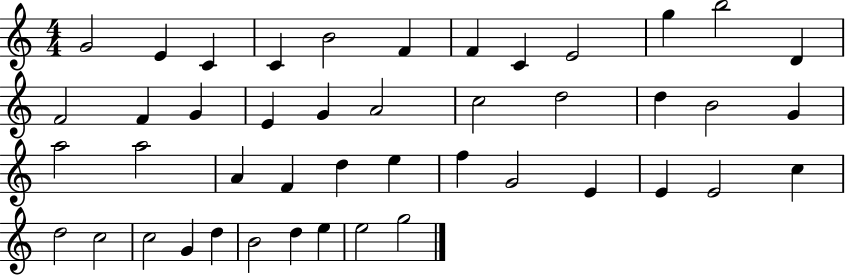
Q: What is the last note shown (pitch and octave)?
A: G5